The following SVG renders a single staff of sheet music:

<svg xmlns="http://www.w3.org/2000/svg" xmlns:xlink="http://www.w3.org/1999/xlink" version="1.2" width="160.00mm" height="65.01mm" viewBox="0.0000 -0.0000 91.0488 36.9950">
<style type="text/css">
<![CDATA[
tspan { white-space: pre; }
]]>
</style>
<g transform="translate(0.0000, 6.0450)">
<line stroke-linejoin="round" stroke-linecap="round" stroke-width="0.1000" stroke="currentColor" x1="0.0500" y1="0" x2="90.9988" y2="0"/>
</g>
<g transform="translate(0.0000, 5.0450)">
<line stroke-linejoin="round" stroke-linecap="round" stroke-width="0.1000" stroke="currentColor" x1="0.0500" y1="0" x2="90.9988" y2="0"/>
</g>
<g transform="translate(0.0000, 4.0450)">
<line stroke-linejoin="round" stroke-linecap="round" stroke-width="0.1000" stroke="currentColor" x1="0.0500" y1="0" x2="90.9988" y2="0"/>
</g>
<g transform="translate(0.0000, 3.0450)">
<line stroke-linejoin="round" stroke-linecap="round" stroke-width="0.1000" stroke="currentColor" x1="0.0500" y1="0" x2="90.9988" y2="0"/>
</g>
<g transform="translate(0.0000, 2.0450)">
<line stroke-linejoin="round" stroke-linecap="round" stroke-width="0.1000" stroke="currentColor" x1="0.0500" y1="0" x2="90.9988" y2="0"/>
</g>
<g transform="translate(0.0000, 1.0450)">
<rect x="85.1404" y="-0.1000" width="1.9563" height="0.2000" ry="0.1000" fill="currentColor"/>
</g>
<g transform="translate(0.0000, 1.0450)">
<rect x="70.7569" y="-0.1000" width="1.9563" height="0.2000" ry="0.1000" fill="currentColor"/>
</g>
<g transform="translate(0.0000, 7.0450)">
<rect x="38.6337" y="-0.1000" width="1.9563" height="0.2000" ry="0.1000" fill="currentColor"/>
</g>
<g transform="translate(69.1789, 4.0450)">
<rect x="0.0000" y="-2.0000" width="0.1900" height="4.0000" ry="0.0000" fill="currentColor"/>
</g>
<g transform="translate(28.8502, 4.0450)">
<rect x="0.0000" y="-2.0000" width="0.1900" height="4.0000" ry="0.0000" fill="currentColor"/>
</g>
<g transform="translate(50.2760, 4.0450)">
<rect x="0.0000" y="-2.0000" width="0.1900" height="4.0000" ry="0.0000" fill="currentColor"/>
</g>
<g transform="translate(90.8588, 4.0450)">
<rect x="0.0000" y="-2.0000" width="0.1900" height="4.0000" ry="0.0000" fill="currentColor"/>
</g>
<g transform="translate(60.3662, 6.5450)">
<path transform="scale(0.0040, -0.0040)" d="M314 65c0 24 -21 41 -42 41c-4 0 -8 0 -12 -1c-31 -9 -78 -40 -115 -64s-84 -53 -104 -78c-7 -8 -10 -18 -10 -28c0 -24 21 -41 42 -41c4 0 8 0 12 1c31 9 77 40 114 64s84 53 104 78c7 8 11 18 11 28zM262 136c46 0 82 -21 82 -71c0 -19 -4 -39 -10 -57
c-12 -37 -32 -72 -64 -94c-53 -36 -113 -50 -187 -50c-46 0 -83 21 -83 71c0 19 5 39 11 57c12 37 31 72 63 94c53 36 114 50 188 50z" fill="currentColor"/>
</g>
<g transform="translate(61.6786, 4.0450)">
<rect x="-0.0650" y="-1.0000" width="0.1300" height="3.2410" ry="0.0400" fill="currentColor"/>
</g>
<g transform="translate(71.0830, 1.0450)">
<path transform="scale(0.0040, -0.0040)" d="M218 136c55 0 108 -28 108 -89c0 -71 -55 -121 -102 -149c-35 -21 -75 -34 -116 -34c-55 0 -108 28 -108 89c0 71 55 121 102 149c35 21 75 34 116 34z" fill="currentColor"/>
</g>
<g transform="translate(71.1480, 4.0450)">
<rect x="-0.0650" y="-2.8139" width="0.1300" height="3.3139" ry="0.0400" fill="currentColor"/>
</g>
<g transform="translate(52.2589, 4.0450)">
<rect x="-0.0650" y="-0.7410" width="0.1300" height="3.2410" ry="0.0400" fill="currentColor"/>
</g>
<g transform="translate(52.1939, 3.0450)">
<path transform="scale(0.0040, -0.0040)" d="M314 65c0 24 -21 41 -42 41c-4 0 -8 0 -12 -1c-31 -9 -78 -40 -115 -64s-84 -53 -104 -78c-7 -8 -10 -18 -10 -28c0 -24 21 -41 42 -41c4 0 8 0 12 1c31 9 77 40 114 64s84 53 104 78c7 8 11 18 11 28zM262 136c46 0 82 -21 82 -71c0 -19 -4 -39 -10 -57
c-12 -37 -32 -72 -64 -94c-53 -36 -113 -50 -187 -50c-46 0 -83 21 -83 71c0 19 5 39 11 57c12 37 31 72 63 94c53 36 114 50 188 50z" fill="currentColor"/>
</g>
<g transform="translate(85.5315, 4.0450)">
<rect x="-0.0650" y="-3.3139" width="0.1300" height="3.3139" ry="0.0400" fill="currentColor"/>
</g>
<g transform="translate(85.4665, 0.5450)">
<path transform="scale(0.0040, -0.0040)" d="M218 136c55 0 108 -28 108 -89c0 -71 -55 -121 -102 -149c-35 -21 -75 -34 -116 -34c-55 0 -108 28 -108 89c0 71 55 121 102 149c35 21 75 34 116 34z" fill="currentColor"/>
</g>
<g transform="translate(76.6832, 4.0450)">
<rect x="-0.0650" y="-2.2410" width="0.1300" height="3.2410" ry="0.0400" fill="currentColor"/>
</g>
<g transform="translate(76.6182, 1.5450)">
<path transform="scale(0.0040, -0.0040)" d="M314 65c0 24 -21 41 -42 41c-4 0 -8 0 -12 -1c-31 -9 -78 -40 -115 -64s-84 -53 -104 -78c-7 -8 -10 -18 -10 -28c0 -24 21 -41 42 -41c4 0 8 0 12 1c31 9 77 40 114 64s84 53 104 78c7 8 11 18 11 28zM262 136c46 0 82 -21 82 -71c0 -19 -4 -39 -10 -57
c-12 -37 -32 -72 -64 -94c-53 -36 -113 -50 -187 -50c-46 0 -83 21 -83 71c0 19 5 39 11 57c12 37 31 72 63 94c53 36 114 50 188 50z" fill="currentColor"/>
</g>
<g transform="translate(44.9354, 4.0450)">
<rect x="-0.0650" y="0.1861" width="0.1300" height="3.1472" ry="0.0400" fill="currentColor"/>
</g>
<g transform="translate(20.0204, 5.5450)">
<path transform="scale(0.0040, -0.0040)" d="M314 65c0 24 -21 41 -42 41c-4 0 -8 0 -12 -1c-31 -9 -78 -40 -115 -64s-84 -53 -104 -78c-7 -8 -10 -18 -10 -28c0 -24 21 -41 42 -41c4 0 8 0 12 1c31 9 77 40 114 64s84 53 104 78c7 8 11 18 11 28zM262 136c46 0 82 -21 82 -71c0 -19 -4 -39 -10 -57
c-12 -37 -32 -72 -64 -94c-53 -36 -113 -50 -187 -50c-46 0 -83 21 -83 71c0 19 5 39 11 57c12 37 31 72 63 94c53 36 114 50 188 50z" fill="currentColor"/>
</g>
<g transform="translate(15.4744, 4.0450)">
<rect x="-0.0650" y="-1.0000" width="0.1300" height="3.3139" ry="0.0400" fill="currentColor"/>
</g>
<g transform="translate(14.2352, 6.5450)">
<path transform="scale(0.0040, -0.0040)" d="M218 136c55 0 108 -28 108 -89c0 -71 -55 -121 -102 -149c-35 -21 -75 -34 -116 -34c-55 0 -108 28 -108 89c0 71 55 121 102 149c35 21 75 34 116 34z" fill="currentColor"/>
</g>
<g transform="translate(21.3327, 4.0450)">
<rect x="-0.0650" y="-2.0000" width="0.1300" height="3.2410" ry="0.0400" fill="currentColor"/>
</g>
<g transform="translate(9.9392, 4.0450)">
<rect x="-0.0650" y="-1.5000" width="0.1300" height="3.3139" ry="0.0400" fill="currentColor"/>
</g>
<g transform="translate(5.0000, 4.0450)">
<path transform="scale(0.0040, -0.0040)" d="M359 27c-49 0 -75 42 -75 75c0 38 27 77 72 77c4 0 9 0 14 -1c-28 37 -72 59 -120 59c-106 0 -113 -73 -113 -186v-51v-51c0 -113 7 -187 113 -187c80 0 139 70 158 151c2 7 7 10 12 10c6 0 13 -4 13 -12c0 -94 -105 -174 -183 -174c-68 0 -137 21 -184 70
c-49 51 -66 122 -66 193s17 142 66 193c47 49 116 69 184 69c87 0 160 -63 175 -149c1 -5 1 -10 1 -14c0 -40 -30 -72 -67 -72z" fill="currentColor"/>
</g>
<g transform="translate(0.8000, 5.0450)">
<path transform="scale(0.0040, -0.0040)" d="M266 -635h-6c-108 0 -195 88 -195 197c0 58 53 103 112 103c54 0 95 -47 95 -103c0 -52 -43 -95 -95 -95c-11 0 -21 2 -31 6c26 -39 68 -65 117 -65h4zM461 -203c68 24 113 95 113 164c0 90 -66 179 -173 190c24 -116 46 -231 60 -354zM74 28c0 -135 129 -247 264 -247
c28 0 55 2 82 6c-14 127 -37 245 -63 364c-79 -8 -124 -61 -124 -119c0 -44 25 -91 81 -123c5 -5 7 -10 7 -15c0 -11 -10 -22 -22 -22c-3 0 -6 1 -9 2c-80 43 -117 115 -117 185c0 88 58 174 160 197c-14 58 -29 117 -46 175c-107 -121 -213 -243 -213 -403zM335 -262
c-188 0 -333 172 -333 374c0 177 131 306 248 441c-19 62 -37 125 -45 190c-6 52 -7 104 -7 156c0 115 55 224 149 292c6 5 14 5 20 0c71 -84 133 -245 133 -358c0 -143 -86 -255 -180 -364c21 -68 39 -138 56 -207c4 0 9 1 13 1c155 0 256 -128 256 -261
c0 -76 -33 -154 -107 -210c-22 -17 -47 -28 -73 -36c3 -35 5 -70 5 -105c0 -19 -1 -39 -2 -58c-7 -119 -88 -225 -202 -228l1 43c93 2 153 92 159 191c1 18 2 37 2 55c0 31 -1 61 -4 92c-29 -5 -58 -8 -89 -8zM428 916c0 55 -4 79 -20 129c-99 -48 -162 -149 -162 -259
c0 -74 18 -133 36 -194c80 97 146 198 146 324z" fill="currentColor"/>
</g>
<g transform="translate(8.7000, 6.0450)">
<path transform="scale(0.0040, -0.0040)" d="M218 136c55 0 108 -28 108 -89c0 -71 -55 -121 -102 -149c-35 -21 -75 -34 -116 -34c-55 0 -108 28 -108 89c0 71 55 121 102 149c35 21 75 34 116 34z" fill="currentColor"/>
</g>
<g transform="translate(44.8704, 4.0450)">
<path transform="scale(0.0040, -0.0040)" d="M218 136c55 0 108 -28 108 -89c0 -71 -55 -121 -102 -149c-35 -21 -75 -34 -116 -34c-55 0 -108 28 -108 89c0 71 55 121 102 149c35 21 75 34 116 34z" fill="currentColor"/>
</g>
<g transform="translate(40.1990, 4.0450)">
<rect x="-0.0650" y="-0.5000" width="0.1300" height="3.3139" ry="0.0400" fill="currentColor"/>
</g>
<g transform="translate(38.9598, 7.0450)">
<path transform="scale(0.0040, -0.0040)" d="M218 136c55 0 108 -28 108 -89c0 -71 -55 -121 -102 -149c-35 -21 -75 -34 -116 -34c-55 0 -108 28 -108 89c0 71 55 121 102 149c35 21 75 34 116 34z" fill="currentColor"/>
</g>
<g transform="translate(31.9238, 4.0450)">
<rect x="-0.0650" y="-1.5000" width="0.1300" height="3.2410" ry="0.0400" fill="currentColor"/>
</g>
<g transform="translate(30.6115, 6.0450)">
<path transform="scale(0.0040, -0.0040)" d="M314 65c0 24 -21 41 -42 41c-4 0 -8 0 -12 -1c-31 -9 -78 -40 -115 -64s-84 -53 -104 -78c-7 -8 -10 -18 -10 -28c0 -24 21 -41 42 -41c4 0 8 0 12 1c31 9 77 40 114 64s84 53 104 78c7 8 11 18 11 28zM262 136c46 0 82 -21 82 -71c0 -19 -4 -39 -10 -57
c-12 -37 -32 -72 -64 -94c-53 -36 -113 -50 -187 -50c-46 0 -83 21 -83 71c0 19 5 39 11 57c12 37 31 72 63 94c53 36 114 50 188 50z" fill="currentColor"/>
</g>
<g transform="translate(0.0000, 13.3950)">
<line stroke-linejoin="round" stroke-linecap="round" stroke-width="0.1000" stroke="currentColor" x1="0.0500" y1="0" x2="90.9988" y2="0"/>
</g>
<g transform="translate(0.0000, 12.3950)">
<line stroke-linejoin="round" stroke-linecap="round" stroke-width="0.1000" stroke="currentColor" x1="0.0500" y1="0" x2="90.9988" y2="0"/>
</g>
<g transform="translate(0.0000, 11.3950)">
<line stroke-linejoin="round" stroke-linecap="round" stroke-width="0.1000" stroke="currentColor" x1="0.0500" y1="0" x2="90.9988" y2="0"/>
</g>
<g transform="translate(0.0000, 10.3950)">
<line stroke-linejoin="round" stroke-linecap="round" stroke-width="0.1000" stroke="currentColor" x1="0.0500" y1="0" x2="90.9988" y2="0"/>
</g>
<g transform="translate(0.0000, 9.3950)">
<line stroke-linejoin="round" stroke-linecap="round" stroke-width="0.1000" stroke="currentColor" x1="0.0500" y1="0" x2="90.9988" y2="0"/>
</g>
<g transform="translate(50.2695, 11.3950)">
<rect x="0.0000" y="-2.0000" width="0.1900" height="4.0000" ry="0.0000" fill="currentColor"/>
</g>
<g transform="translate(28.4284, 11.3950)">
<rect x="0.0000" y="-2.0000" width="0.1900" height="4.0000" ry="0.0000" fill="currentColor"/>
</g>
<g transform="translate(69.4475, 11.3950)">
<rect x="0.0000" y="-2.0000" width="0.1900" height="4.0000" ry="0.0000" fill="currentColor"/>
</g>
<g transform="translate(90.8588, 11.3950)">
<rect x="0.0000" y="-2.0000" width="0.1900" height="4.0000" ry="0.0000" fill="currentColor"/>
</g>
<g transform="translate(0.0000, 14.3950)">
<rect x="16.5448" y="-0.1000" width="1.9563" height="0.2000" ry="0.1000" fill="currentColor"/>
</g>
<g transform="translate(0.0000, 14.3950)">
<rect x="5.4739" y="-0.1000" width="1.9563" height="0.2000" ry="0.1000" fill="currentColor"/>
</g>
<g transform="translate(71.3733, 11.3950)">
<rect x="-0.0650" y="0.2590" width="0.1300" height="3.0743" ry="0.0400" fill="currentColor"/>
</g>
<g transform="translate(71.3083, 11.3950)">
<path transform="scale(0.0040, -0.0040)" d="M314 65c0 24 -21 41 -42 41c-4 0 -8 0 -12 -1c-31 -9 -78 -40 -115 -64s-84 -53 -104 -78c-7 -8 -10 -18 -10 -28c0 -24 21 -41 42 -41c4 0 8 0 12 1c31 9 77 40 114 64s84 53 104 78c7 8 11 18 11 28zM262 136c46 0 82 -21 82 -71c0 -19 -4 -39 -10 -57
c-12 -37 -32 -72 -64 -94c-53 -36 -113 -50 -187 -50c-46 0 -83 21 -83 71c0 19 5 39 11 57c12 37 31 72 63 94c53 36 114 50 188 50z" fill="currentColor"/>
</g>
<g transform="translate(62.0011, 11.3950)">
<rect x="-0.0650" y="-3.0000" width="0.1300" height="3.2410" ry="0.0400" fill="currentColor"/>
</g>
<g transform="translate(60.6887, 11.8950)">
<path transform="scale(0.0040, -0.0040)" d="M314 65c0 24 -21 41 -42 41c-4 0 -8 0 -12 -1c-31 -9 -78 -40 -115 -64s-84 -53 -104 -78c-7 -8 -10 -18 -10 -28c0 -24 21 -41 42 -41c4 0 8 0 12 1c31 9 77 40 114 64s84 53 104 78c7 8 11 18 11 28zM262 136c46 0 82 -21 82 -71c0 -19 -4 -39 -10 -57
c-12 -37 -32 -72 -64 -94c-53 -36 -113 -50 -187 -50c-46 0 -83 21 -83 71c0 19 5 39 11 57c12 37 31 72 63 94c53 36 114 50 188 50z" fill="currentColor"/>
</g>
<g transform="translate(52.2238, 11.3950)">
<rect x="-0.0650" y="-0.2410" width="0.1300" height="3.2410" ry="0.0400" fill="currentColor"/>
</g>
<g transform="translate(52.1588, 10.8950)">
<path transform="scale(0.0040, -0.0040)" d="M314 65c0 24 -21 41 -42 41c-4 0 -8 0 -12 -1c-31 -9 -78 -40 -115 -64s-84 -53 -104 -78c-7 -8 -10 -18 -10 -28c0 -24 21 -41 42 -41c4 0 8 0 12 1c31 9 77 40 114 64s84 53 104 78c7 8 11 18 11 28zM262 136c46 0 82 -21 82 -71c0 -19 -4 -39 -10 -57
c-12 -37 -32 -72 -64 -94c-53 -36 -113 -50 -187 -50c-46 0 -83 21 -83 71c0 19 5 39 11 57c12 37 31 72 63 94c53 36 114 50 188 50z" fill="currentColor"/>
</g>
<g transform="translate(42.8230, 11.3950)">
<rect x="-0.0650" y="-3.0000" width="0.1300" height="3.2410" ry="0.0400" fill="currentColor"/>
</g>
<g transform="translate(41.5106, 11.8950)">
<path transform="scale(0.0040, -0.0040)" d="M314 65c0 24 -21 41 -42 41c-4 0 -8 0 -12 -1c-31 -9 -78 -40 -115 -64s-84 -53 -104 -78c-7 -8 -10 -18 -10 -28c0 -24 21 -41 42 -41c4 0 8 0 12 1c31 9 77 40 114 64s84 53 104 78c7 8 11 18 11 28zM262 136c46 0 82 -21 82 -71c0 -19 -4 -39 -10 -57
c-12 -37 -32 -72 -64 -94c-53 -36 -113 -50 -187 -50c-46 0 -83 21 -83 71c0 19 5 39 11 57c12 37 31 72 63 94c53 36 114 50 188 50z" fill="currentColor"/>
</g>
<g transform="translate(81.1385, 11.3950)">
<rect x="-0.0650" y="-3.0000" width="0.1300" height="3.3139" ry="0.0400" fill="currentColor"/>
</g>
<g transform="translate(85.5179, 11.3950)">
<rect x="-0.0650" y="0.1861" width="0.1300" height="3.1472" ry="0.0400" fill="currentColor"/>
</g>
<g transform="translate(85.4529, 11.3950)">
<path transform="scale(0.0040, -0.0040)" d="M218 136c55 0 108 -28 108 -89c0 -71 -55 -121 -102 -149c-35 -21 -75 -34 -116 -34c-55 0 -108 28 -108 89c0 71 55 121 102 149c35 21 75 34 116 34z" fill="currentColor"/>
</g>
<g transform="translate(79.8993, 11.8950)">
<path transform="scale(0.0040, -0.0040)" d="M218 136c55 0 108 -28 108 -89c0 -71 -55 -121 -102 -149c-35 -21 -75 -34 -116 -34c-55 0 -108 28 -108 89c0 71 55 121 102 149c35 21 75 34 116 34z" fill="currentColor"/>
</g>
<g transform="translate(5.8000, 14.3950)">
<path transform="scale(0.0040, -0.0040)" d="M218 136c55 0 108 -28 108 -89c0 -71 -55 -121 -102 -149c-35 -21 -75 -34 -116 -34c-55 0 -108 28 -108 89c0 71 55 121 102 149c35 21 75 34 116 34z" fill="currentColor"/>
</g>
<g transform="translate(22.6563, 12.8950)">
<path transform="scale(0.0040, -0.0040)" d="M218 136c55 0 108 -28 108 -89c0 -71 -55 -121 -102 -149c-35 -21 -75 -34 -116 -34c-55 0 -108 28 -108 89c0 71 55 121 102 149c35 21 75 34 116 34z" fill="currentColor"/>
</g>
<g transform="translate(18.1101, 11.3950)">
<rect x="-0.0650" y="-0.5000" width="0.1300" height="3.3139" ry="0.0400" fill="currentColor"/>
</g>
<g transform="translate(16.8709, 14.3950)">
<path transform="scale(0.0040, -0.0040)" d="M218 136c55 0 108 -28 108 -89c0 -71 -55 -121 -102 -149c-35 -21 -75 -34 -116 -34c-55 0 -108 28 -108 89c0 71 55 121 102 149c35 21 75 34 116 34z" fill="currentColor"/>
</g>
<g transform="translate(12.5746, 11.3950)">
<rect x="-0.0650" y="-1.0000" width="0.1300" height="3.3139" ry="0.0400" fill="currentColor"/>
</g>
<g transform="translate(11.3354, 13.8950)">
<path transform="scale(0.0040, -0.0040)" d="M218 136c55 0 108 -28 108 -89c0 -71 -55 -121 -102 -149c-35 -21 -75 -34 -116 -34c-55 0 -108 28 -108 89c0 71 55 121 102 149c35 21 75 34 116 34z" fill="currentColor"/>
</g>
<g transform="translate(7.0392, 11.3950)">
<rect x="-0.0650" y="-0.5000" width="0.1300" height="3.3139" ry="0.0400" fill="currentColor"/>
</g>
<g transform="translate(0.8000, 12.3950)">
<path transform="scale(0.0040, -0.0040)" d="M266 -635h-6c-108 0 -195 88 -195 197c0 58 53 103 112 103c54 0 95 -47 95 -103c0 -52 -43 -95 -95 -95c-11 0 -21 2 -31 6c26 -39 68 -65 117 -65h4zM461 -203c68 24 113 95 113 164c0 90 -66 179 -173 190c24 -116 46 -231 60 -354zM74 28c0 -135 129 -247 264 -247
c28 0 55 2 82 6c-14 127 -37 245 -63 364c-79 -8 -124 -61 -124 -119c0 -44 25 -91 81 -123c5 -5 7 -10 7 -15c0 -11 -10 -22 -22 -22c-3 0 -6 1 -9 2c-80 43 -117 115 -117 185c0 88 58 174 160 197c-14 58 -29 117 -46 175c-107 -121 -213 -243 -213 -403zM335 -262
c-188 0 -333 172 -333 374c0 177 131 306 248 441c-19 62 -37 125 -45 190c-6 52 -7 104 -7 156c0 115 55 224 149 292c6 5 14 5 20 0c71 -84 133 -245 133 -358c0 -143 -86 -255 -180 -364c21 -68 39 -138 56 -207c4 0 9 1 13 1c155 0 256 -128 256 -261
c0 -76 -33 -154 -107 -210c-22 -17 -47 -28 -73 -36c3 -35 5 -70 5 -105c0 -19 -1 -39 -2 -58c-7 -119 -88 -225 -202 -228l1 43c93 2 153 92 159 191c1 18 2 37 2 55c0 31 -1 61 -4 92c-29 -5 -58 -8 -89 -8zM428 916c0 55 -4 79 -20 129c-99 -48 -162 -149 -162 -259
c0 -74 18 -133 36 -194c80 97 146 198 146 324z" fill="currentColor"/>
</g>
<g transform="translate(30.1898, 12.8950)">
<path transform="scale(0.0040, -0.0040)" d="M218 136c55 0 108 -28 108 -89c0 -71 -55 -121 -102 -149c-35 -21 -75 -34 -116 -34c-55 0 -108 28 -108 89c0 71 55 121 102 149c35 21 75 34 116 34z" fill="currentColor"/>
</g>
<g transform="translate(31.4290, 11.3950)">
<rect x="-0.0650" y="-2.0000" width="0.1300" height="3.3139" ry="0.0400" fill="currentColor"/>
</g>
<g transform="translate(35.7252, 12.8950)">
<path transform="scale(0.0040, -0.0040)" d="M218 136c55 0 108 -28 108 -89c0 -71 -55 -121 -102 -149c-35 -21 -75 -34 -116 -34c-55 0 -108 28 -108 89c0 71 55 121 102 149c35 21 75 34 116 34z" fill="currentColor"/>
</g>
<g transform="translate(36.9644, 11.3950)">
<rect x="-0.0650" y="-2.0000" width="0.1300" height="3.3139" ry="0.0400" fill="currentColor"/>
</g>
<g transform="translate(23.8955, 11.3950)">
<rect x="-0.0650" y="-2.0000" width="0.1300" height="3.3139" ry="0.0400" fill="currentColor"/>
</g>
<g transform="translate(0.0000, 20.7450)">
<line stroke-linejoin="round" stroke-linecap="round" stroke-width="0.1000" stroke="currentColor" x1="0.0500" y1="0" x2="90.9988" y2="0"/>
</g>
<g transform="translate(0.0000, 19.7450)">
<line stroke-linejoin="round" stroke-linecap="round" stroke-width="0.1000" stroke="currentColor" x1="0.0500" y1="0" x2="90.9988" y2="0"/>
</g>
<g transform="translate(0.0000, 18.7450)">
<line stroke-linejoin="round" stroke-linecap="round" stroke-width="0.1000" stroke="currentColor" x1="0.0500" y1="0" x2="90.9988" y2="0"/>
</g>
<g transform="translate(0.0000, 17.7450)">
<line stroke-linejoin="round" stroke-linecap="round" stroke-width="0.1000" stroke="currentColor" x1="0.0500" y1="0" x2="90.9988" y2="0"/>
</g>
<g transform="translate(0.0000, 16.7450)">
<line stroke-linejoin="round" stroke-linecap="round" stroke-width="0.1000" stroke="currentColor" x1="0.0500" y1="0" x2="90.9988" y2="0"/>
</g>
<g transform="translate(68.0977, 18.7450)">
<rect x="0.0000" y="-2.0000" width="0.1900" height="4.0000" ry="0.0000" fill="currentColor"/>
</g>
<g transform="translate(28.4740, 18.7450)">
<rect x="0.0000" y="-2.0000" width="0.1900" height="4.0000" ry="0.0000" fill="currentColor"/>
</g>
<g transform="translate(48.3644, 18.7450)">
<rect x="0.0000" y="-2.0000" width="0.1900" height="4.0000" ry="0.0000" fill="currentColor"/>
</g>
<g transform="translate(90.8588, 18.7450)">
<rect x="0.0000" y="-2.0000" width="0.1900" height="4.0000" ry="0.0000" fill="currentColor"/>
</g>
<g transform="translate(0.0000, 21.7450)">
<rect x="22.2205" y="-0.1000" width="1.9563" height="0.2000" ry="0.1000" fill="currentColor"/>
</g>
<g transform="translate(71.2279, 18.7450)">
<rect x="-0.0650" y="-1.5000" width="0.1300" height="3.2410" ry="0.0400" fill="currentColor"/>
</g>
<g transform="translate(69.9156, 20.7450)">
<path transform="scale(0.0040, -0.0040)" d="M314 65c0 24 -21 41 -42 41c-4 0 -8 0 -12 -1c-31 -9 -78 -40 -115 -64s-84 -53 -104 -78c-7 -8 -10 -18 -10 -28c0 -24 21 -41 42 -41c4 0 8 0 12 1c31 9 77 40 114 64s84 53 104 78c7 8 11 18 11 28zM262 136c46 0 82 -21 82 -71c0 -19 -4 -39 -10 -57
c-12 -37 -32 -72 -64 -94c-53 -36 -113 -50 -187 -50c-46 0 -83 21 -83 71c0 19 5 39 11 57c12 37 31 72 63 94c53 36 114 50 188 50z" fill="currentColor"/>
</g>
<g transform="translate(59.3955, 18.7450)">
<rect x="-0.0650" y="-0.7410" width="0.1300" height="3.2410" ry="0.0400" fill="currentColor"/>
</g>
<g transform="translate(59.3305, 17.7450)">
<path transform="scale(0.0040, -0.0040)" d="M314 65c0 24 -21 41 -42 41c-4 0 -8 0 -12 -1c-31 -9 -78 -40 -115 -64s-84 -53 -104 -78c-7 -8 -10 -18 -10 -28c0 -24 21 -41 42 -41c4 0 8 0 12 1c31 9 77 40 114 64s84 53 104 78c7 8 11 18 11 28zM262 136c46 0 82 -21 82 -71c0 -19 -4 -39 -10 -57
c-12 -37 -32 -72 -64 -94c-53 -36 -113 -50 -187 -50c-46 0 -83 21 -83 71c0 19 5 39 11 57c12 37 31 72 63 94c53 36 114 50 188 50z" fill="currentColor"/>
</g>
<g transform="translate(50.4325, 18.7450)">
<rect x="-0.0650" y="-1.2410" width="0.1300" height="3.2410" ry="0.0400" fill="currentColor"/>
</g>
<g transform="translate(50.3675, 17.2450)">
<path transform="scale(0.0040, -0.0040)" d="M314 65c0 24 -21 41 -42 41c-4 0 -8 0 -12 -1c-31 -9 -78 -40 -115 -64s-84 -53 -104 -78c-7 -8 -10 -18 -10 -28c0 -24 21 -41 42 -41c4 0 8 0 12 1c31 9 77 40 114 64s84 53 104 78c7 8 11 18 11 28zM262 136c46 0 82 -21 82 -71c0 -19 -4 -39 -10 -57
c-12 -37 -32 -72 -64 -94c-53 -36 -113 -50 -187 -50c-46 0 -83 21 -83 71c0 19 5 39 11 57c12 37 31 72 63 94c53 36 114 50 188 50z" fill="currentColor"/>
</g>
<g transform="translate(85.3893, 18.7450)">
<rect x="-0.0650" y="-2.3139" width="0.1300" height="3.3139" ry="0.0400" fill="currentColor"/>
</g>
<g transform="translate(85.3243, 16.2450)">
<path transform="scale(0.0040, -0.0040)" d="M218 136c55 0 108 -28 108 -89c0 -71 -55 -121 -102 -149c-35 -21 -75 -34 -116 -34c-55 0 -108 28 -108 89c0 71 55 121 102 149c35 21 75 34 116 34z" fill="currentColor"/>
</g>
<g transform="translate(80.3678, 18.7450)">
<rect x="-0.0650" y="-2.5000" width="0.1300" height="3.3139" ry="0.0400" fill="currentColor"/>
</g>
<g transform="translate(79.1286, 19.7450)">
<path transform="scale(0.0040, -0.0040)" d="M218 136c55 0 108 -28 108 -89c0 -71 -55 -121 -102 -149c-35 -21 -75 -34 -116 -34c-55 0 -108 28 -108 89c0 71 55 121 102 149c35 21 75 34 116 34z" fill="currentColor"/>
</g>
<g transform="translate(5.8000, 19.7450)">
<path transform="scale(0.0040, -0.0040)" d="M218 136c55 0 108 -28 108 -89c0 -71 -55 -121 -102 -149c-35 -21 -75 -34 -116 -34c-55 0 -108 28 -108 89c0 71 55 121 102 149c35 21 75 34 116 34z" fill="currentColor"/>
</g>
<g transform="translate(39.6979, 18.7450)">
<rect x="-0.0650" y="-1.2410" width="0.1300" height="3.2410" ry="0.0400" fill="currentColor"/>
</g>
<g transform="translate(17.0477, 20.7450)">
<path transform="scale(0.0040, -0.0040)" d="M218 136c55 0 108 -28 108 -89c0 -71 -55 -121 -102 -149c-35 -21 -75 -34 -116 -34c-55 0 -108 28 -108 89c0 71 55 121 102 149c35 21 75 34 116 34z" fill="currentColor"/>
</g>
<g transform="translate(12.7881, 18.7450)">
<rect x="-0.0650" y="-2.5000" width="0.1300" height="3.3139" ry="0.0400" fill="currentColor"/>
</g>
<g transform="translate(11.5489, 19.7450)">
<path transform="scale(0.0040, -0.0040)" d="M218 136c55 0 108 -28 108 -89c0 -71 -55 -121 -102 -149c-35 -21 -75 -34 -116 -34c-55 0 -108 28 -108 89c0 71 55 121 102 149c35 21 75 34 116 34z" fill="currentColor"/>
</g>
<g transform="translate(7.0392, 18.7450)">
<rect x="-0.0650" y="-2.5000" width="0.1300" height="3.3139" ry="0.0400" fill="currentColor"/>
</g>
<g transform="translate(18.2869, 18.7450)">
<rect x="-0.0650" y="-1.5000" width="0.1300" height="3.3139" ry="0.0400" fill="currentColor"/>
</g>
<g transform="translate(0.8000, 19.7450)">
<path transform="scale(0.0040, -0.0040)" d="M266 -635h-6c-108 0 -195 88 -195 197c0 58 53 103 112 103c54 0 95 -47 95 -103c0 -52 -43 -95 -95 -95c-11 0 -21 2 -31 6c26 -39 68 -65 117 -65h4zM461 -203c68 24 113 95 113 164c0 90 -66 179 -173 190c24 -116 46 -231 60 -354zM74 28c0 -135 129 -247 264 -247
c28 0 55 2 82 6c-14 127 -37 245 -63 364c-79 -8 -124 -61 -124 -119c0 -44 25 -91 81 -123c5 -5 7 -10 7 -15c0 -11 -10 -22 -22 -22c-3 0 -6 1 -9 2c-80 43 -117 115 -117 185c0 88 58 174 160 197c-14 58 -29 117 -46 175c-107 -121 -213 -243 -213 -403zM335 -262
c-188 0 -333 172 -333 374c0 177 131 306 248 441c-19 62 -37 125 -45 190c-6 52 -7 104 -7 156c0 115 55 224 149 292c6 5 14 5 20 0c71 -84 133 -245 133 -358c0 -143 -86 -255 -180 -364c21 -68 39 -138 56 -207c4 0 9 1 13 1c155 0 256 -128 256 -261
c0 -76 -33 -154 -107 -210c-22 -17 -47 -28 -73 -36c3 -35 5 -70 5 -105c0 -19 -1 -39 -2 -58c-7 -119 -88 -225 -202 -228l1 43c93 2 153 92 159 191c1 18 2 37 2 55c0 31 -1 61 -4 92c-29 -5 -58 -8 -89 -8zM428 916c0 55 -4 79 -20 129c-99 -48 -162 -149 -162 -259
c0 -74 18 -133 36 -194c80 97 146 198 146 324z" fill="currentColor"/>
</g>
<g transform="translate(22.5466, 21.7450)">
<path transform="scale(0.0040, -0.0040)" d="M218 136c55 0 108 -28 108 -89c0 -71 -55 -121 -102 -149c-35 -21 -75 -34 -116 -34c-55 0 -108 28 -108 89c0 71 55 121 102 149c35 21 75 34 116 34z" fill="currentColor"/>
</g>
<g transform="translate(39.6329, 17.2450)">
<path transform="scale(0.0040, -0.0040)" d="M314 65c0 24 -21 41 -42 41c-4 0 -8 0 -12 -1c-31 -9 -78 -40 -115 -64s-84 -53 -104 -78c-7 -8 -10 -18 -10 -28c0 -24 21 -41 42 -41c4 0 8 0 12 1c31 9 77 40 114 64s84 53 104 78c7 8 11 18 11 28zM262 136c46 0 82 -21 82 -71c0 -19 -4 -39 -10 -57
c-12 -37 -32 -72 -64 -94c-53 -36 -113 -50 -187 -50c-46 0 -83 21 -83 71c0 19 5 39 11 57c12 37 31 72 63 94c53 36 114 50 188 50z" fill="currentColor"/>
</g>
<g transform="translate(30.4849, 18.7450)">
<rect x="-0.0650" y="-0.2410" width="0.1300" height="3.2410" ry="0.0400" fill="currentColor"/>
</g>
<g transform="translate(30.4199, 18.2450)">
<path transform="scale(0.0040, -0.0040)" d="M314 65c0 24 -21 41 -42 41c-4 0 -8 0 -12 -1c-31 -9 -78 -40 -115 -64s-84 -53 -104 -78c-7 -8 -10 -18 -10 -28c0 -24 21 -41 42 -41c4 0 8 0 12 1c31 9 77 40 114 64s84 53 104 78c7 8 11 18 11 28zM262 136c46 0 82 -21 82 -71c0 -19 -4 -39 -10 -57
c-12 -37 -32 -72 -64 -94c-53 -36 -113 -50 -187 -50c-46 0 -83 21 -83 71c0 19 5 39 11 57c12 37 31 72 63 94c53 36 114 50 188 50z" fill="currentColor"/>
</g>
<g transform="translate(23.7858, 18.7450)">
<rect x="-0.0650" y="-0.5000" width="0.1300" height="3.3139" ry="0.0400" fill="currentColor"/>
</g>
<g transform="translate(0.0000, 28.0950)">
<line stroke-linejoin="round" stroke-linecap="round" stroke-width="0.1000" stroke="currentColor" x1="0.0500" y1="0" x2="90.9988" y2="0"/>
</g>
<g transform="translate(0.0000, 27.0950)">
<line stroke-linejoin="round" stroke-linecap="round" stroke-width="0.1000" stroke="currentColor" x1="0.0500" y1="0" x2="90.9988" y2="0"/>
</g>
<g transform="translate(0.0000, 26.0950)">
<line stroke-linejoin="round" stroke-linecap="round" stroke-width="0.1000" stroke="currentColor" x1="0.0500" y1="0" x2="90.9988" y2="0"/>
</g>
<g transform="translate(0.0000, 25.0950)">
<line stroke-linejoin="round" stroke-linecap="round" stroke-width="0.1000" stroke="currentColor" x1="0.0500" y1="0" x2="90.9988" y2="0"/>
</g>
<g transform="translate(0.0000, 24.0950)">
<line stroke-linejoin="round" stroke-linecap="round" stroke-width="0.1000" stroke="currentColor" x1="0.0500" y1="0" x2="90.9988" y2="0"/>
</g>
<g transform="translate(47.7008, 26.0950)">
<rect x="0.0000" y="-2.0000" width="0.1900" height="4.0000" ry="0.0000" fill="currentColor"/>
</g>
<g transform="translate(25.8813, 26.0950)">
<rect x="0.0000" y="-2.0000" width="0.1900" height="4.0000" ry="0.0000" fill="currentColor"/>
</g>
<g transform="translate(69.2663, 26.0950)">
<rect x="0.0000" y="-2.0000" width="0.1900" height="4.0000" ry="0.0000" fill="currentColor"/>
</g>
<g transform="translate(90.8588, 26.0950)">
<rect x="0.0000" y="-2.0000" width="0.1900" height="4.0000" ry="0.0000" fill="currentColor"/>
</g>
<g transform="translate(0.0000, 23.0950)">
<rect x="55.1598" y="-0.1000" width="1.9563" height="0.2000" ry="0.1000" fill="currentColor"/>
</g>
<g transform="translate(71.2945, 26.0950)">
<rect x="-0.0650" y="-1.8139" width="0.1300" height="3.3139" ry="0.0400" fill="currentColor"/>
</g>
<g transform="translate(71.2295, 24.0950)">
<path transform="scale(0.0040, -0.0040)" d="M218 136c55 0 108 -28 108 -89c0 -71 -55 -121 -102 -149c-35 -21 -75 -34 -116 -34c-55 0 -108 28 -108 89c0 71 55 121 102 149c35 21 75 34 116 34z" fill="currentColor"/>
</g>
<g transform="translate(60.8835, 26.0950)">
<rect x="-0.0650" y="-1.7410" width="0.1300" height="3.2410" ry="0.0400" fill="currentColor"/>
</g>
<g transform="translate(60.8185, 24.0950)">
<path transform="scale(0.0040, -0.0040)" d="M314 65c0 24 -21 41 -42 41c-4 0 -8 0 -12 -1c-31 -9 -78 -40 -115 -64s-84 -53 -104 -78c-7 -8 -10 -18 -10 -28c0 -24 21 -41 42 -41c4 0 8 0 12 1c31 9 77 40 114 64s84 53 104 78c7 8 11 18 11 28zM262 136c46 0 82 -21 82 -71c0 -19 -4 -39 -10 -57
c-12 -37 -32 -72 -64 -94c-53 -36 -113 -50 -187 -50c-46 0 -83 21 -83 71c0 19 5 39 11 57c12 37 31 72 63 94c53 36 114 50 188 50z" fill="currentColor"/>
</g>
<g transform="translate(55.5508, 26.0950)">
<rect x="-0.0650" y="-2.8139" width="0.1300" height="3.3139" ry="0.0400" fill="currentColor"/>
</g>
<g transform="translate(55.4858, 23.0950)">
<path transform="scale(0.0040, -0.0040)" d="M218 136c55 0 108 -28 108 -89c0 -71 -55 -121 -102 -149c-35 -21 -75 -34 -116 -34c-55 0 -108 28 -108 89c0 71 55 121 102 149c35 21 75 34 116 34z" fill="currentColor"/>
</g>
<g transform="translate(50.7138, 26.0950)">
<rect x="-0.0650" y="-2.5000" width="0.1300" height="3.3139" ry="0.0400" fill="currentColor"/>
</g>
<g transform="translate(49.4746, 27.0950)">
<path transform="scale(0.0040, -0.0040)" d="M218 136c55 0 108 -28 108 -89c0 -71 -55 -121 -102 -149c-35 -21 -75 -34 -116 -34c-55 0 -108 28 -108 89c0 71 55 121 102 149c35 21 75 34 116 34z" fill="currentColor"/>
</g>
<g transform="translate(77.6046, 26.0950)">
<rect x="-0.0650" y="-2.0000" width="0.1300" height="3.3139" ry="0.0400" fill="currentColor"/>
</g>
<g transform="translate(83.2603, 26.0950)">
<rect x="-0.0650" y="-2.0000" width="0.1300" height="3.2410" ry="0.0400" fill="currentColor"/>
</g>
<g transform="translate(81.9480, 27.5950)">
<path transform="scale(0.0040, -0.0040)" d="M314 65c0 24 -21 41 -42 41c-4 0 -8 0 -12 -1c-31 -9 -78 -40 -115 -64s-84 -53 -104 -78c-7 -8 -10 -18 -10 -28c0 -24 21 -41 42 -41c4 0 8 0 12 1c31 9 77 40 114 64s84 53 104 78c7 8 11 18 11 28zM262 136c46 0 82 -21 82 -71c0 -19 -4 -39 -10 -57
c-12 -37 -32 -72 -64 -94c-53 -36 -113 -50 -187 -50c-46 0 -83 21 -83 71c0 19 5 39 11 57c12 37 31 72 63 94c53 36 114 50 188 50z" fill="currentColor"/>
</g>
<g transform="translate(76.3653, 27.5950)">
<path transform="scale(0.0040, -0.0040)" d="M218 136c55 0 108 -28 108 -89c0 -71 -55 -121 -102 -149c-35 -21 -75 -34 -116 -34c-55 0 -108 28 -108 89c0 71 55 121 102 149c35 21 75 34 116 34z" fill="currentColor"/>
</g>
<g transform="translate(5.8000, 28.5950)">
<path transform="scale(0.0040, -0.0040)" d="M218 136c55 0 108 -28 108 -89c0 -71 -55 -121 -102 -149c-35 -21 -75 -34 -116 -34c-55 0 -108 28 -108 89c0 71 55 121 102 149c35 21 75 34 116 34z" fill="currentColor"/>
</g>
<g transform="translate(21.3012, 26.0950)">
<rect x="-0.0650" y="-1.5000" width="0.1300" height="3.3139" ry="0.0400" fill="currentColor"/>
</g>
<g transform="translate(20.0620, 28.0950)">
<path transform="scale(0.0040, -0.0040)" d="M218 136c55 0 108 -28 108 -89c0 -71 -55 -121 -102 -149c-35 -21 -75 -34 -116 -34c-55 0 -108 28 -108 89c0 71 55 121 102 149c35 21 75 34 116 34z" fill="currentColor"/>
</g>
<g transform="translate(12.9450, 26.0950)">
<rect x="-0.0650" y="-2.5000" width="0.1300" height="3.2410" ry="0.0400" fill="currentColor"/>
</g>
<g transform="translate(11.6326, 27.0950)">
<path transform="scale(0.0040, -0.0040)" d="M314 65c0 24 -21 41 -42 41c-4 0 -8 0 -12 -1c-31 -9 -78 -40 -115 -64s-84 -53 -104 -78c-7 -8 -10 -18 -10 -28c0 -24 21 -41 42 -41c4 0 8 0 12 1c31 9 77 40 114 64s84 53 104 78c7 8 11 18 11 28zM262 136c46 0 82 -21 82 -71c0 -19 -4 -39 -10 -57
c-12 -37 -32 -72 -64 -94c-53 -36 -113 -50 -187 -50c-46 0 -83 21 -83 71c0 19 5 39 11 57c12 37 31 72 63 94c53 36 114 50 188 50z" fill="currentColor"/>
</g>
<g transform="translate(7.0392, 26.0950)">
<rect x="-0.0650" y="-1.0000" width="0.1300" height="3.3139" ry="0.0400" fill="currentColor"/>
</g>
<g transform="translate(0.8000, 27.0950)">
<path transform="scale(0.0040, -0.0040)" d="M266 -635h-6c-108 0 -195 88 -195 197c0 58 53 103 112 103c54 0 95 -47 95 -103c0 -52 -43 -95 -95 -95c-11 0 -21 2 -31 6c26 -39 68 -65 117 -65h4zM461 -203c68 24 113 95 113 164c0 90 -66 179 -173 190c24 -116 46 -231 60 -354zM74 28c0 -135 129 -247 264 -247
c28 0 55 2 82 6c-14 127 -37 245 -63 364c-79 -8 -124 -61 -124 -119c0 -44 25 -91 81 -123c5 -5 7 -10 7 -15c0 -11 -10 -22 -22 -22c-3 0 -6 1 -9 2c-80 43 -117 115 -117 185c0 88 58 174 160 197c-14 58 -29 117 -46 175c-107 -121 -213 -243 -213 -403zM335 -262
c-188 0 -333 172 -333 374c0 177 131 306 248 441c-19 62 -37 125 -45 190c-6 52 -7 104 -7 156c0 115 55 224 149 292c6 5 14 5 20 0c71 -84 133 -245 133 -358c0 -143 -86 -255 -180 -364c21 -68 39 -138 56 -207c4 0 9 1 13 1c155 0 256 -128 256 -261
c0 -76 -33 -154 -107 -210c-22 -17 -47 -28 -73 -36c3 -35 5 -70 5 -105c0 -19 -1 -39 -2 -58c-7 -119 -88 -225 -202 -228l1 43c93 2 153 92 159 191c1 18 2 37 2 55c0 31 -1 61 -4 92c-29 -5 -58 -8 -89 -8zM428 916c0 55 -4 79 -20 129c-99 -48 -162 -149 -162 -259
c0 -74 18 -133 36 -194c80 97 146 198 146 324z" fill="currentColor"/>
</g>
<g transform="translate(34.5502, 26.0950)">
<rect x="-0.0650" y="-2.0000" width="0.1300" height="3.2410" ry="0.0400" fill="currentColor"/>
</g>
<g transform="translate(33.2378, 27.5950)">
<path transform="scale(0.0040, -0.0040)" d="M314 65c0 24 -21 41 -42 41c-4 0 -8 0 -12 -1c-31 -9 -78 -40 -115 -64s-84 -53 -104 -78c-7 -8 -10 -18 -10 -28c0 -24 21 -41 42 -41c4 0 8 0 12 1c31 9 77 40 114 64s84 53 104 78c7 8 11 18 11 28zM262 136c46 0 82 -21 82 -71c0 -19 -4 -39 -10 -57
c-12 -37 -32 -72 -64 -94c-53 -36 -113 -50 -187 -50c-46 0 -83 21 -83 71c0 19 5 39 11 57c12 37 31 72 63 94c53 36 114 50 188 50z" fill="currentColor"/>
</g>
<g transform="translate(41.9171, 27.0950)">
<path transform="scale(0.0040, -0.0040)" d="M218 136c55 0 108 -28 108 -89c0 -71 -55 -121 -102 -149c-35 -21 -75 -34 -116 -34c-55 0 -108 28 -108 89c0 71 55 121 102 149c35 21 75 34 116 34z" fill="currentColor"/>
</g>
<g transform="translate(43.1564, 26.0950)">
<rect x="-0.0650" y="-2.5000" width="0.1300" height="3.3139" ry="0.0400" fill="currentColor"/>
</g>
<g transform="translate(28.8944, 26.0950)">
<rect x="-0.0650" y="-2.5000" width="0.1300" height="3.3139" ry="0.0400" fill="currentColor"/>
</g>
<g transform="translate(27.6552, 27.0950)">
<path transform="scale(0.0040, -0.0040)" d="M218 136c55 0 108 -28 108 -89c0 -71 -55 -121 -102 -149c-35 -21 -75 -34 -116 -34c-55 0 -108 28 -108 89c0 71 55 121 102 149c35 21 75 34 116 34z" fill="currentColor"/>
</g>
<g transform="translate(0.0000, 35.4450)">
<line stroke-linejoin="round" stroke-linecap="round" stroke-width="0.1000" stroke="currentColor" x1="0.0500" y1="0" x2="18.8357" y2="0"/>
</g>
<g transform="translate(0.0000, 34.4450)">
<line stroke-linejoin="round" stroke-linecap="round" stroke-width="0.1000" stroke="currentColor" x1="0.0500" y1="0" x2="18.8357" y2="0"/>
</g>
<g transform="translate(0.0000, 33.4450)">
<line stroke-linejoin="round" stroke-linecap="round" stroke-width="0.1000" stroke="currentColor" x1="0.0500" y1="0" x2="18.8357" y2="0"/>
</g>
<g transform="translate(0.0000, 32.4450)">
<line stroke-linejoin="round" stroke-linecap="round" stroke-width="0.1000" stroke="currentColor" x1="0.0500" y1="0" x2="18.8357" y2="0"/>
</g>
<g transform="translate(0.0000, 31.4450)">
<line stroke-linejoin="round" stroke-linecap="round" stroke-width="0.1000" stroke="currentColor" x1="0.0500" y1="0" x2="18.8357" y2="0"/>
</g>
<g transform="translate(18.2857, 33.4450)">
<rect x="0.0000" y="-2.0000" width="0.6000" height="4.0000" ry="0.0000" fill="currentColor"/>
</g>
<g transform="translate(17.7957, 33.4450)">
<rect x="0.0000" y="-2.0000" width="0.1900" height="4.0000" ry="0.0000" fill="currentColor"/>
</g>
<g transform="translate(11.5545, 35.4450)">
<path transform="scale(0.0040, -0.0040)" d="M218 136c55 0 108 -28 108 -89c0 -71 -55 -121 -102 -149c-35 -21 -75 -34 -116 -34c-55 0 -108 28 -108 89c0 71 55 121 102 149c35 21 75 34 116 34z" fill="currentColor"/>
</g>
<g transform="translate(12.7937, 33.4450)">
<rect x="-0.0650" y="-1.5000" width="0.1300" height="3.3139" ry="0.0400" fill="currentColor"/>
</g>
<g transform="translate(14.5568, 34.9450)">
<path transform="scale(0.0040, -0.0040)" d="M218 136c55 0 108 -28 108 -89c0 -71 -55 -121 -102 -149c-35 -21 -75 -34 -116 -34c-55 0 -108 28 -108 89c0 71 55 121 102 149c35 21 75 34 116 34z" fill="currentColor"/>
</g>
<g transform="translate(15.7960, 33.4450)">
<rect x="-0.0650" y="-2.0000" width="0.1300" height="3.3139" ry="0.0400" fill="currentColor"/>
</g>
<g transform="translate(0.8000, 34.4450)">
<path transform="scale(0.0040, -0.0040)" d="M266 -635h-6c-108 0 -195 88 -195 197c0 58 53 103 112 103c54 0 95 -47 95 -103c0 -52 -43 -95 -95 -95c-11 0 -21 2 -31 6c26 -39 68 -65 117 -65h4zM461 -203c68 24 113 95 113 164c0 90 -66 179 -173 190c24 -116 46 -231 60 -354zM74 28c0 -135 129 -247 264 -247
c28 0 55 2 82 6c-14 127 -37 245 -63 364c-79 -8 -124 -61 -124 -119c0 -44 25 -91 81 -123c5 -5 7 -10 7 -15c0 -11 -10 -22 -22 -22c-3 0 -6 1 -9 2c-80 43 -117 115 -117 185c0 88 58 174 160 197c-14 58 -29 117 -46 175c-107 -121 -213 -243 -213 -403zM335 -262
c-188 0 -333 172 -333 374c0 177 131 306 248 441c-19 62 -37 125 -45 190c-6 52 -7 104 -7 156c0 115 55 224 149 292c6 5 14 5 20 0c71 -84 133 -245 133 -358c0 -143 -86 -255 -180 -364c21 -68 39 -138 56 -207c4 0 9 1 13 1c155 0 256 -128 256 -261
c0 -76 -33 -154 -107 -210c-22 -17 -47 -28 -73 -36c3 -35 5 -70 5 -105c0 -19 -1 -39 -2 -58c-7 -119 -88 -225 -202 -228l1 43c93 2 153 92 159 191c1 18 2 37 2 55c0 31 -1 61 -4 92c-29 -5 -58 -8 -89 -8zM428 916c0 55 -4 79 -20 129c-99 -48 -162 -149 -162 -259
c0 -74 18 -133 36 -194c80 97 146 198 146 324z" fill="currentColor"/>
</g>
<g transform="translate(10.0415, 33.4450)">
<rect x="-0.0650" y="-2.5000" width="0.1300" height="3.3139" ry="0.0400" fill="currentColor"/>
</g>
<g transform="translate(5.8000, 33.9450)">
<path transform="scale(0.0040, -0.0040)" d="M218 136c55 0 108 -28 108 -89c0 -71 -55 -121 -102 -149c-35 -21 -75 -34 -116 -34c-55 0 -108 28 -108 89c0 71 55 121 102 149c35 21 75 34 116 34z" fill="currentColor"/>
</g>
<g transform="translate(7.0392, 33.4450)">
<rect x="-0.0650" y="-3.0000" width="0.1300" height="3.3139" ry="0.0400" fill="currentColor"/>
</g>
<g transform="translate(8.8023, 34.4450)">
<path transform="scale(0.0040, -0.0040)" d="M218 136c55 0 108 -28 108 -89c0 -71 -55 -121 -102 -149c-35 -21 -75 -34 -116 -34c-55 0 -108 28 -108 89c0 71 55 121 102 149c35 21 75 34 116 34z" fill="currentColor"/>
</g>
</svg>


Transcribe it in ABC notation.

X:1
T:
M:C
L:1/8
K:C
E2 D2 F4 | E4 C2 B2 | d4 D4 | a2 g4 b2 |
C2 D2 C2 F2 | F2 F2 A4 | c4 A4 | B4 A2 B2 |
G2 G2 E2 C2 | c4 e4 | e4 d4 | E4 G2 g2 |
D2 G4 E2 | G2 F4 G2 | G2 a2 f4 | f2 F2 F4 |
A2 G2 E2 F2 |]